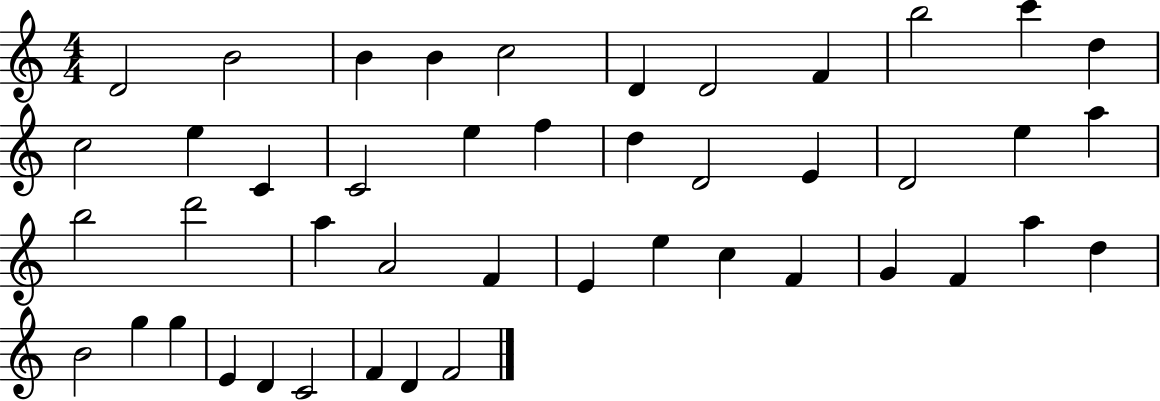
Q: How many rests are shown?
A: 0